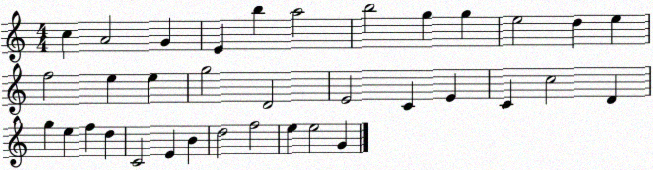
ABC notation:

X:1
T:
M:4/4
L:1/8
K:C
c2 A4 G2 | E2 b2 a4 | b4 g2 g2 | e4 d2 e2 |
f4 e2 e2 | g4 D4 | E4 C2 E2 | C2 c4 D2 |
g2 e2 f2 d2 | C4 E2 B2 | d4 f4 | e2 e4 G2 |]